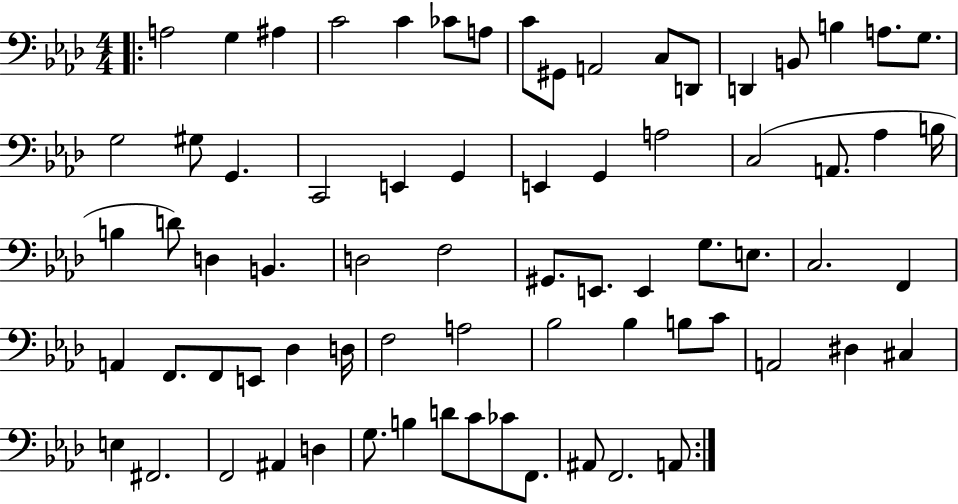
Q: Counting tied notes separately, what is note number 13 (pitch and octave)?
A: D2